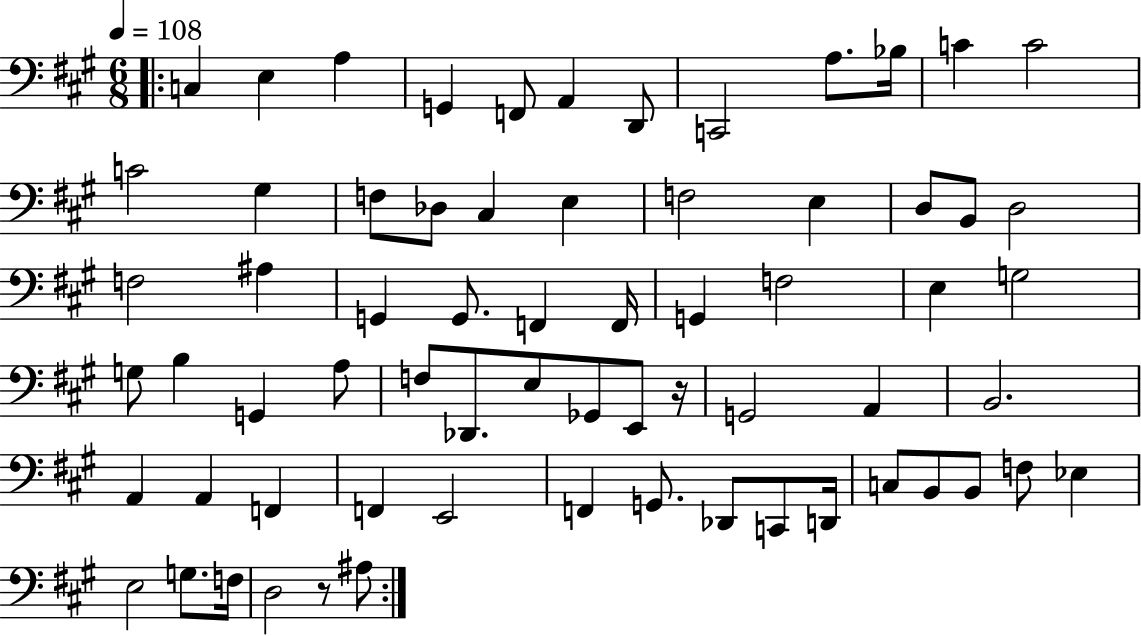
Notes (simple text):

C3/q E3/q A3/q G2/q F2/e A2/q D2/e C2/h A3/e. Bb3/s C4/q C4/h C4/h G#3/q F3/e Db3/e C#3/q E3/q F3/h E3/q D3/e B2/e D3/h F3/h A#3/q G2/q G2/e. F2/q F2/s G2/q F3/h E3/q G3/h G3/e B3/q G2/q A3/e F3/e Db2/e. E3/e Gb2/e E2/e R/s G2/h A2/q B2/h. A2/q A2/q F2/q F2/q E2/h F2/q G2/e. Db2/e C2/e D2/s C3/e B2/e B2/e F3/e Eb3/q E3/h G3/e. F3/s D3/h R/e A#3/e